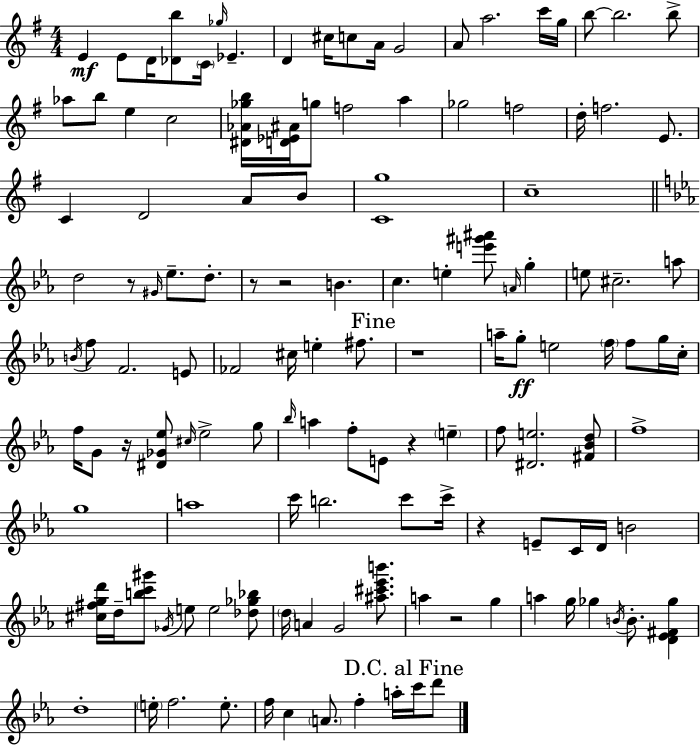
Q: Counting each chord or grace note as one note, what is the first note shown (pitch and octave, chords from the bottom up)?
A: E4